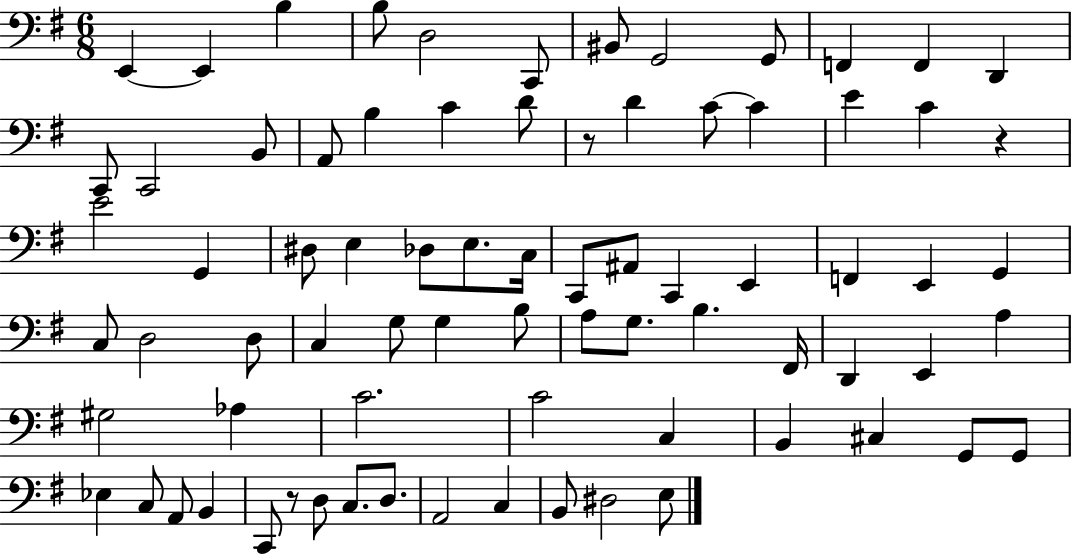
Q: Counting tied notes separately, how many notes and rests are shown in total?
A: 77